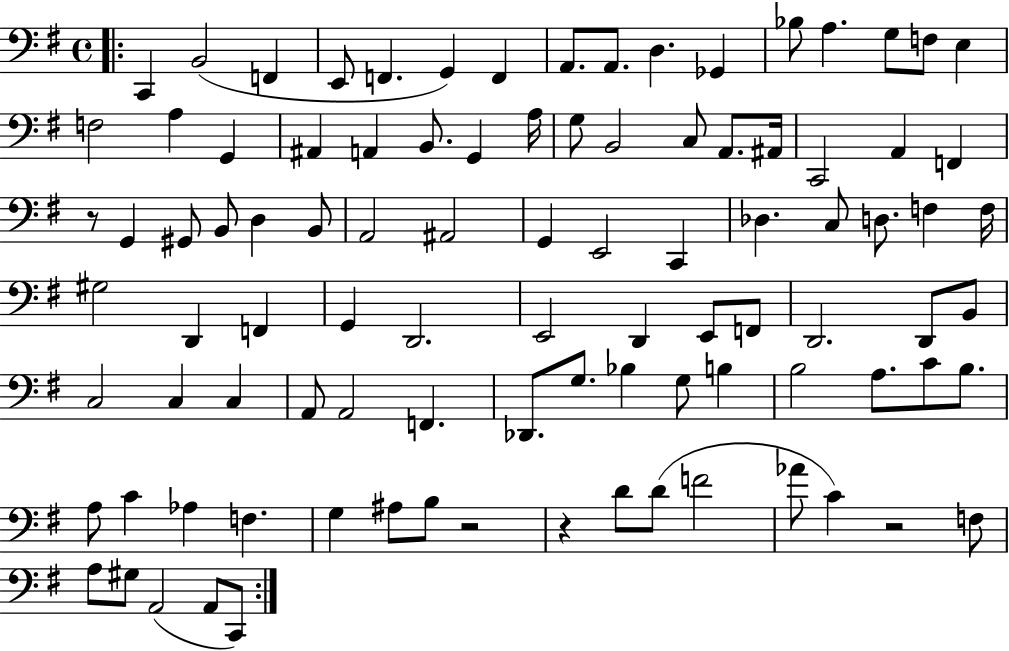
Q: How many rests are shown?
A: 4